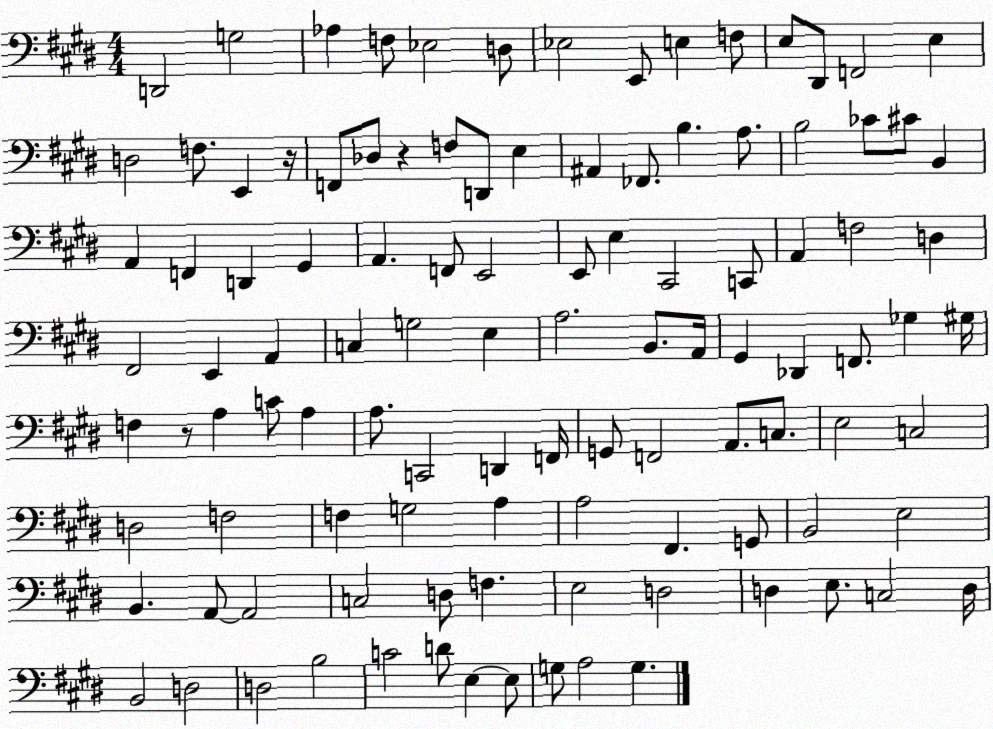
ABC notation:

X:1
T:
M:4/4
L:1/8
K:E clef=bass
=D,,4 =G,4 | _A,2 =F, _E,4 =D, | _E,4 =E,, =E,2 =F, | E, D,, =F,,4 E,2 |
=D,4 =F,3/2 E,,2 z/2 | =F,, _D, z2 =F, =D,, E,2 | ^A,,2 _F,,3/2 B,3 =A,3/2 | B,4 _C ^C B,,2 |
A,,2 =F,,2 =D,,2 G,,2 | A,,3 =F,, E,,4 | E,, E,2 C,,4 =C,, | A,,2 =F,4 =D,2 |
F,,4 E,,2 A,,2 | =C,2 =G,4 E,2 | A,6 B,,3/2 A,,/2 | G,,2 _D,,2 =F,,3/2 _G,2 ^G,/2 |
=F,2 z A,2 =C A,2 | A,3/2 =C,,4 =D,,2 =F,,/2 | =G,, =F,,4 A,,3/2 =C,3/2 | E,4 =C,4 |
=D,4 =F,4 | =F,2 =G,4 A,2 | A,4 F,,3 =G,, | B,,4 E,4 |
B,,3 A,,- A,,4 | =C,4 =D, =F,3 | E,4 =D,4 | =D,2 E,3/2 =C,4 =D,/2 |
B,,4 =D,4 | =D,4 B,4 | =C4 =D E,2- E, | =G, A,4 =G,3 |]